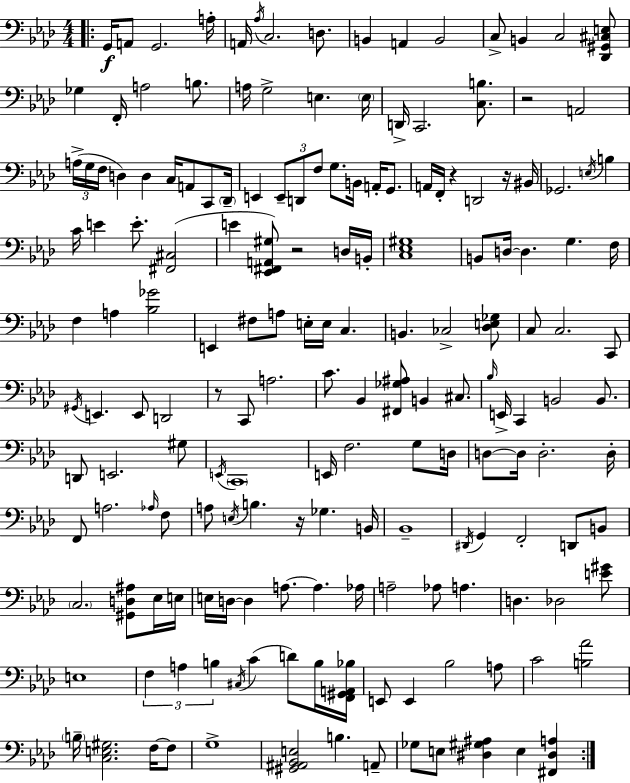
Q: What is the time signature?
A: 4/4